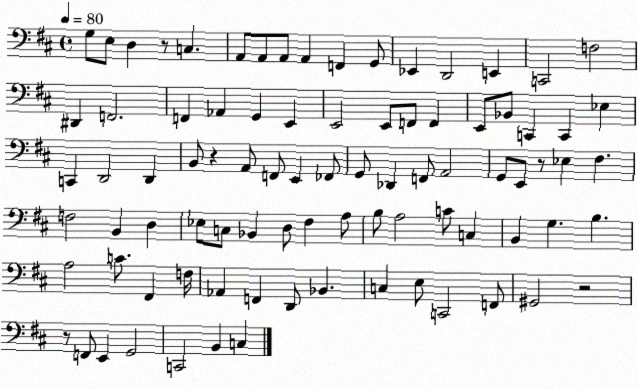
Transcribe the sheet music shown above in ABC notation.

X:1
T:
M:C
L:1/8
Q:1/4=80
K:D clef=bass
G, E, D,2 z =C,3 | A,, A,, A,, A,,2 =F,,2 G,, | _E,,2 D,,4 =E,,2 | =C,,4 =F,4 |
^D,,2 =F,,6 | =F,,2 _A,,2 G,,2 E,,2 | E,,4 E,, =F,, =F,,2 | E,, _B,, =C,,2 =C,,2 _E,2 |
=C,,2 D,,4 D,,2 | B,, z2 A,, =F,, E,,2 _F,, | G,, _D,,2 =F,, A,,4 | G,, E,, z _E,2 F,3 |
=F,4 B,,2 D,2 | _E, =C, _B,,2 D, F,2 A, | B, A,4 =C =C,2 | B,,2 G,3 B,3 |
A,4 =C3/2 F,,2 =F,/2 | _A,,2 =F,,2 D,, _B,,3 | =C,2 E, =C,,4 =F,, | ^G,,4 z4 |
z =F,, E,,2 G,,4 | =C,,4 B,,2 =C,2 |]